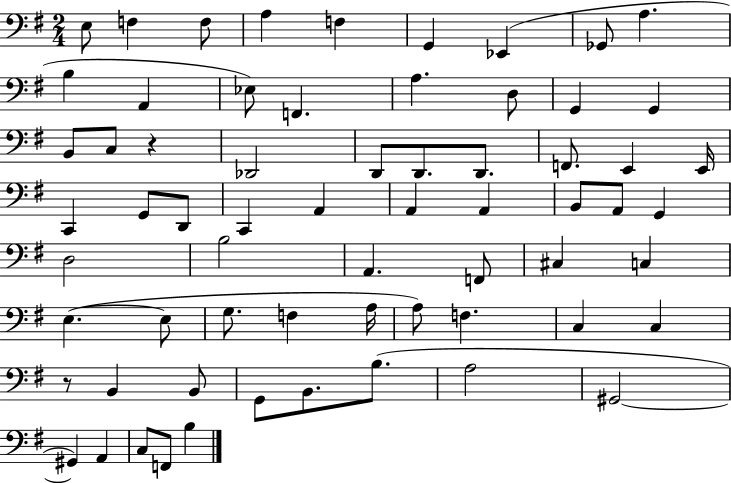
X:1
T:
M:2/4
L:1/8
K:G clef=bass
E, =F,2 =F, | A,2 =F,2 | G,,2 (_E,,2 | _G,, A,3 |
B,2 A,,2 | _E,) =F,,3 | A,3 D, | G,,2 G,,2 |
B,, C, z2 | _D,,4 | D,, D,,3/2 D,,3/2 | =F,,3/2 E,,2 E,,/2 |
C,,2 G,, D,, | C,,2 A,,2 | A,,2 A,,2 | B,, A,, G,,2 |
D,4 | B,4 | A,,3 =F,, | ^C,2 =C,2 |
(E,3- E, | G,3/2 =F,2 A,/2 | A,) =F,3 | C,2 C,2 |
z B,,2 B,, | G,, B,,3/2 (B,3/2 | A,4 | ^G,,4- |
^G,,2) A,,2 | C, =F,, B,2 |]